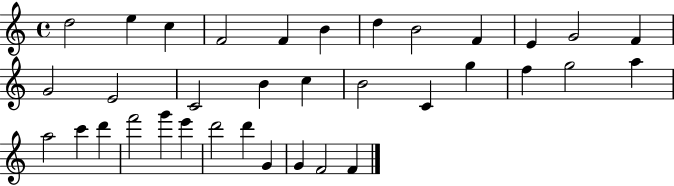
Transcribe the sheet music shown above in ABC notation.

X:1
T:
M:C
L:1/8
K:C
d4 e2 c2 | F4 F2 B2 | d2 B4 F2 | E2 G4 F2 |
G4 E4 | C4 B2 c2 | B4 C2 g2 | f2 g4 a2 |
a4 c'2 d'2 | f'4 g'2 e'2 | d'4 d'2 G2 | G2 F4 F2 |]